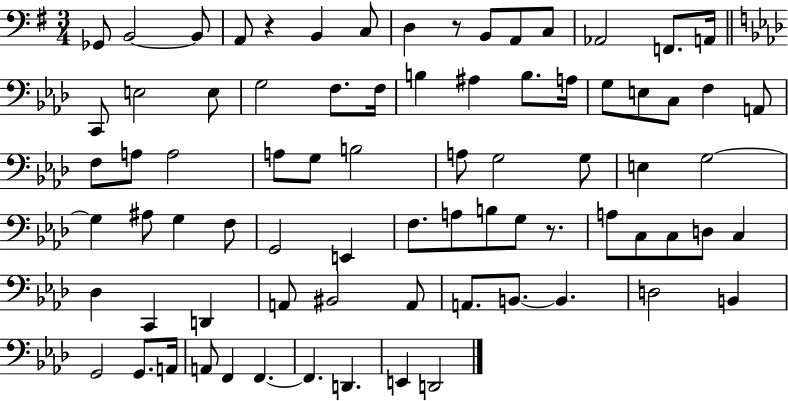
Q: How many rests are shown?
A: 3